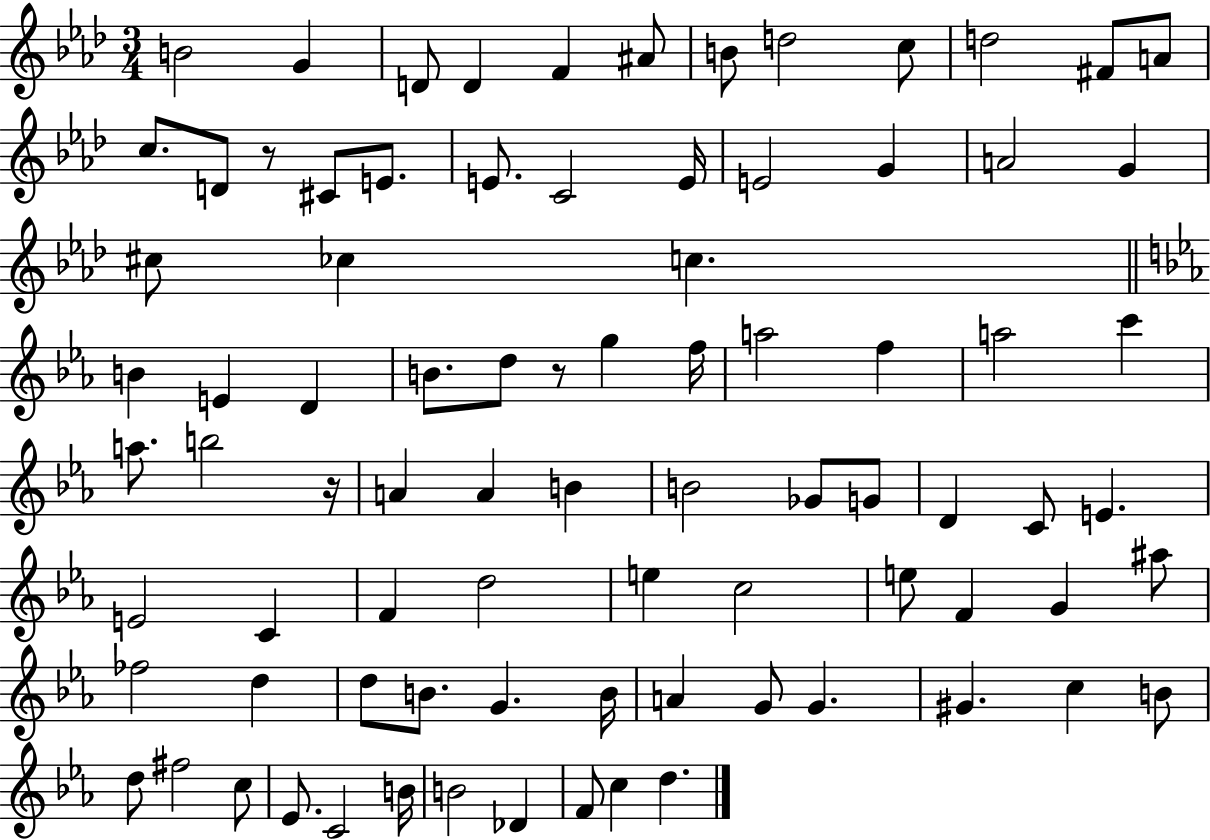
X:1
T:
M:3/4
L:1/8
K:Ab
=B4 G2 | =D =D2 F2 ^A | =B =d4 c | =d4 ^F =A |
c3/2 =D z ^C =E3/2 | =E3/2 C4 =E/2 | =E4 G2 | =A4 G2 |
^c _c2 =c3 ||
K:Eb
=B2 =E2 D2 | =B3/2 d z g2 f/2 | =a4 f2 | =a4 c'2 |
=a3/2 =b4 z/2 | =A2 =A2 =B2 | =B4 _G =G | D2 C =E3 |
=E4 C2 | F2 d4 | =e2 c4 | =e F2 G2 ^a |
_f4 d2 | d =B3/2 G3 =B/2 | =A2 G G3 | ^G3 c2 =B |
d ^f4 c | E3/2 C4 =B/2 | =B4 _D2 | F c2 d3 |]